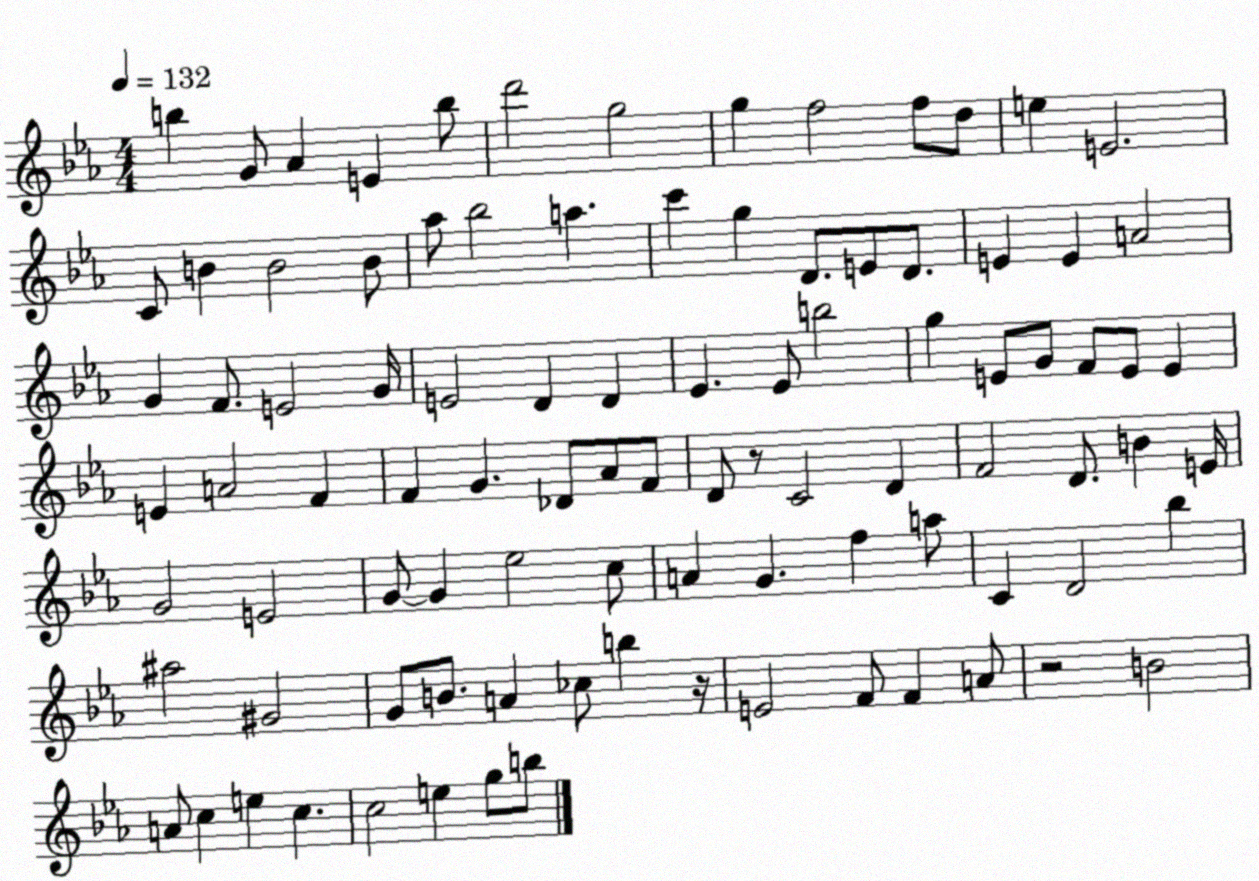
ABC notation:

X:1
T:
M:4/4
L:1/8
Q:1/4=132
K:Eb
=b2 G A2 =E2 =b | d'4 g4 | g2 f4 f d | =e2 =E6 |
C =B2 =B4 =B | a b4 =a3 | c'2 g2 D3/2 =E D3/2 | =E2 =E2 =A4 |
G2 F3/2 =E4 G/2 | =E4 D2 D2 | E3 E =b4 | g2 =E G F =E =E2 |
=E2 =A4 F2 | F2 G3 _D A F | D z C4 D2 | F4 D3/2 =B2 =E/2 |
G4 =E4 | G- G2 e4 c | =A2 G3 f2 =a | C2 D4 b2 |
^a4 ^G4 | G =B3/2 =A2 _c =b2 z/2 | =E4 F F2 =A | z4 =B4 |
=A c2 =e2 c3 | c4 =e2 g =b |]